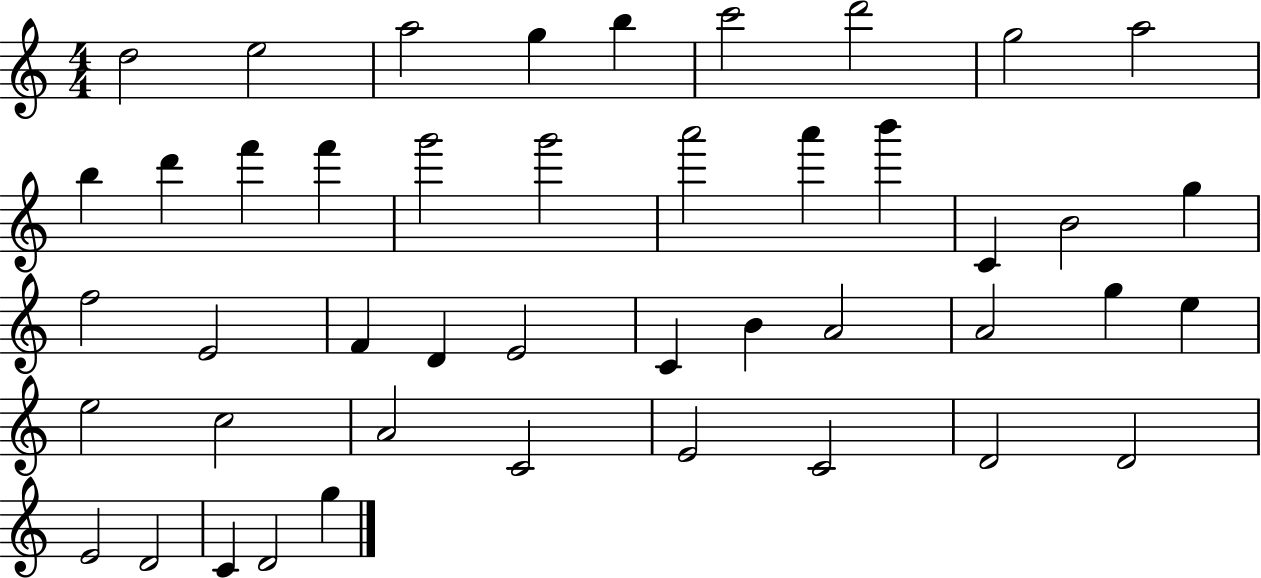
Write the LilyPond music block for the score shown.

{
  \clef treble
  \numericTimeSignature
  \time 4/4
  \key c \major
  d''2 e''2 | a''2 g''4 b''4 | c'''2 d'''2 | g''2 a''2 | \break b''4 d'''4 f'''4 f'''4 | g'''2 g'''2 | a'''2 a'''4 b'''4 | c'4 b'2 g''4 | \break f''2 e'2 | f'4 d'4 e'2 | c'4 b'4 a'2 | a'2 g''4 e''4 | \break e''2 c''2 | a'2 c'2 | e'2 c'2 | d'2 d'2 | \break e'2 d'2 | c'4 d'2 g''4 | \bar "|."
}